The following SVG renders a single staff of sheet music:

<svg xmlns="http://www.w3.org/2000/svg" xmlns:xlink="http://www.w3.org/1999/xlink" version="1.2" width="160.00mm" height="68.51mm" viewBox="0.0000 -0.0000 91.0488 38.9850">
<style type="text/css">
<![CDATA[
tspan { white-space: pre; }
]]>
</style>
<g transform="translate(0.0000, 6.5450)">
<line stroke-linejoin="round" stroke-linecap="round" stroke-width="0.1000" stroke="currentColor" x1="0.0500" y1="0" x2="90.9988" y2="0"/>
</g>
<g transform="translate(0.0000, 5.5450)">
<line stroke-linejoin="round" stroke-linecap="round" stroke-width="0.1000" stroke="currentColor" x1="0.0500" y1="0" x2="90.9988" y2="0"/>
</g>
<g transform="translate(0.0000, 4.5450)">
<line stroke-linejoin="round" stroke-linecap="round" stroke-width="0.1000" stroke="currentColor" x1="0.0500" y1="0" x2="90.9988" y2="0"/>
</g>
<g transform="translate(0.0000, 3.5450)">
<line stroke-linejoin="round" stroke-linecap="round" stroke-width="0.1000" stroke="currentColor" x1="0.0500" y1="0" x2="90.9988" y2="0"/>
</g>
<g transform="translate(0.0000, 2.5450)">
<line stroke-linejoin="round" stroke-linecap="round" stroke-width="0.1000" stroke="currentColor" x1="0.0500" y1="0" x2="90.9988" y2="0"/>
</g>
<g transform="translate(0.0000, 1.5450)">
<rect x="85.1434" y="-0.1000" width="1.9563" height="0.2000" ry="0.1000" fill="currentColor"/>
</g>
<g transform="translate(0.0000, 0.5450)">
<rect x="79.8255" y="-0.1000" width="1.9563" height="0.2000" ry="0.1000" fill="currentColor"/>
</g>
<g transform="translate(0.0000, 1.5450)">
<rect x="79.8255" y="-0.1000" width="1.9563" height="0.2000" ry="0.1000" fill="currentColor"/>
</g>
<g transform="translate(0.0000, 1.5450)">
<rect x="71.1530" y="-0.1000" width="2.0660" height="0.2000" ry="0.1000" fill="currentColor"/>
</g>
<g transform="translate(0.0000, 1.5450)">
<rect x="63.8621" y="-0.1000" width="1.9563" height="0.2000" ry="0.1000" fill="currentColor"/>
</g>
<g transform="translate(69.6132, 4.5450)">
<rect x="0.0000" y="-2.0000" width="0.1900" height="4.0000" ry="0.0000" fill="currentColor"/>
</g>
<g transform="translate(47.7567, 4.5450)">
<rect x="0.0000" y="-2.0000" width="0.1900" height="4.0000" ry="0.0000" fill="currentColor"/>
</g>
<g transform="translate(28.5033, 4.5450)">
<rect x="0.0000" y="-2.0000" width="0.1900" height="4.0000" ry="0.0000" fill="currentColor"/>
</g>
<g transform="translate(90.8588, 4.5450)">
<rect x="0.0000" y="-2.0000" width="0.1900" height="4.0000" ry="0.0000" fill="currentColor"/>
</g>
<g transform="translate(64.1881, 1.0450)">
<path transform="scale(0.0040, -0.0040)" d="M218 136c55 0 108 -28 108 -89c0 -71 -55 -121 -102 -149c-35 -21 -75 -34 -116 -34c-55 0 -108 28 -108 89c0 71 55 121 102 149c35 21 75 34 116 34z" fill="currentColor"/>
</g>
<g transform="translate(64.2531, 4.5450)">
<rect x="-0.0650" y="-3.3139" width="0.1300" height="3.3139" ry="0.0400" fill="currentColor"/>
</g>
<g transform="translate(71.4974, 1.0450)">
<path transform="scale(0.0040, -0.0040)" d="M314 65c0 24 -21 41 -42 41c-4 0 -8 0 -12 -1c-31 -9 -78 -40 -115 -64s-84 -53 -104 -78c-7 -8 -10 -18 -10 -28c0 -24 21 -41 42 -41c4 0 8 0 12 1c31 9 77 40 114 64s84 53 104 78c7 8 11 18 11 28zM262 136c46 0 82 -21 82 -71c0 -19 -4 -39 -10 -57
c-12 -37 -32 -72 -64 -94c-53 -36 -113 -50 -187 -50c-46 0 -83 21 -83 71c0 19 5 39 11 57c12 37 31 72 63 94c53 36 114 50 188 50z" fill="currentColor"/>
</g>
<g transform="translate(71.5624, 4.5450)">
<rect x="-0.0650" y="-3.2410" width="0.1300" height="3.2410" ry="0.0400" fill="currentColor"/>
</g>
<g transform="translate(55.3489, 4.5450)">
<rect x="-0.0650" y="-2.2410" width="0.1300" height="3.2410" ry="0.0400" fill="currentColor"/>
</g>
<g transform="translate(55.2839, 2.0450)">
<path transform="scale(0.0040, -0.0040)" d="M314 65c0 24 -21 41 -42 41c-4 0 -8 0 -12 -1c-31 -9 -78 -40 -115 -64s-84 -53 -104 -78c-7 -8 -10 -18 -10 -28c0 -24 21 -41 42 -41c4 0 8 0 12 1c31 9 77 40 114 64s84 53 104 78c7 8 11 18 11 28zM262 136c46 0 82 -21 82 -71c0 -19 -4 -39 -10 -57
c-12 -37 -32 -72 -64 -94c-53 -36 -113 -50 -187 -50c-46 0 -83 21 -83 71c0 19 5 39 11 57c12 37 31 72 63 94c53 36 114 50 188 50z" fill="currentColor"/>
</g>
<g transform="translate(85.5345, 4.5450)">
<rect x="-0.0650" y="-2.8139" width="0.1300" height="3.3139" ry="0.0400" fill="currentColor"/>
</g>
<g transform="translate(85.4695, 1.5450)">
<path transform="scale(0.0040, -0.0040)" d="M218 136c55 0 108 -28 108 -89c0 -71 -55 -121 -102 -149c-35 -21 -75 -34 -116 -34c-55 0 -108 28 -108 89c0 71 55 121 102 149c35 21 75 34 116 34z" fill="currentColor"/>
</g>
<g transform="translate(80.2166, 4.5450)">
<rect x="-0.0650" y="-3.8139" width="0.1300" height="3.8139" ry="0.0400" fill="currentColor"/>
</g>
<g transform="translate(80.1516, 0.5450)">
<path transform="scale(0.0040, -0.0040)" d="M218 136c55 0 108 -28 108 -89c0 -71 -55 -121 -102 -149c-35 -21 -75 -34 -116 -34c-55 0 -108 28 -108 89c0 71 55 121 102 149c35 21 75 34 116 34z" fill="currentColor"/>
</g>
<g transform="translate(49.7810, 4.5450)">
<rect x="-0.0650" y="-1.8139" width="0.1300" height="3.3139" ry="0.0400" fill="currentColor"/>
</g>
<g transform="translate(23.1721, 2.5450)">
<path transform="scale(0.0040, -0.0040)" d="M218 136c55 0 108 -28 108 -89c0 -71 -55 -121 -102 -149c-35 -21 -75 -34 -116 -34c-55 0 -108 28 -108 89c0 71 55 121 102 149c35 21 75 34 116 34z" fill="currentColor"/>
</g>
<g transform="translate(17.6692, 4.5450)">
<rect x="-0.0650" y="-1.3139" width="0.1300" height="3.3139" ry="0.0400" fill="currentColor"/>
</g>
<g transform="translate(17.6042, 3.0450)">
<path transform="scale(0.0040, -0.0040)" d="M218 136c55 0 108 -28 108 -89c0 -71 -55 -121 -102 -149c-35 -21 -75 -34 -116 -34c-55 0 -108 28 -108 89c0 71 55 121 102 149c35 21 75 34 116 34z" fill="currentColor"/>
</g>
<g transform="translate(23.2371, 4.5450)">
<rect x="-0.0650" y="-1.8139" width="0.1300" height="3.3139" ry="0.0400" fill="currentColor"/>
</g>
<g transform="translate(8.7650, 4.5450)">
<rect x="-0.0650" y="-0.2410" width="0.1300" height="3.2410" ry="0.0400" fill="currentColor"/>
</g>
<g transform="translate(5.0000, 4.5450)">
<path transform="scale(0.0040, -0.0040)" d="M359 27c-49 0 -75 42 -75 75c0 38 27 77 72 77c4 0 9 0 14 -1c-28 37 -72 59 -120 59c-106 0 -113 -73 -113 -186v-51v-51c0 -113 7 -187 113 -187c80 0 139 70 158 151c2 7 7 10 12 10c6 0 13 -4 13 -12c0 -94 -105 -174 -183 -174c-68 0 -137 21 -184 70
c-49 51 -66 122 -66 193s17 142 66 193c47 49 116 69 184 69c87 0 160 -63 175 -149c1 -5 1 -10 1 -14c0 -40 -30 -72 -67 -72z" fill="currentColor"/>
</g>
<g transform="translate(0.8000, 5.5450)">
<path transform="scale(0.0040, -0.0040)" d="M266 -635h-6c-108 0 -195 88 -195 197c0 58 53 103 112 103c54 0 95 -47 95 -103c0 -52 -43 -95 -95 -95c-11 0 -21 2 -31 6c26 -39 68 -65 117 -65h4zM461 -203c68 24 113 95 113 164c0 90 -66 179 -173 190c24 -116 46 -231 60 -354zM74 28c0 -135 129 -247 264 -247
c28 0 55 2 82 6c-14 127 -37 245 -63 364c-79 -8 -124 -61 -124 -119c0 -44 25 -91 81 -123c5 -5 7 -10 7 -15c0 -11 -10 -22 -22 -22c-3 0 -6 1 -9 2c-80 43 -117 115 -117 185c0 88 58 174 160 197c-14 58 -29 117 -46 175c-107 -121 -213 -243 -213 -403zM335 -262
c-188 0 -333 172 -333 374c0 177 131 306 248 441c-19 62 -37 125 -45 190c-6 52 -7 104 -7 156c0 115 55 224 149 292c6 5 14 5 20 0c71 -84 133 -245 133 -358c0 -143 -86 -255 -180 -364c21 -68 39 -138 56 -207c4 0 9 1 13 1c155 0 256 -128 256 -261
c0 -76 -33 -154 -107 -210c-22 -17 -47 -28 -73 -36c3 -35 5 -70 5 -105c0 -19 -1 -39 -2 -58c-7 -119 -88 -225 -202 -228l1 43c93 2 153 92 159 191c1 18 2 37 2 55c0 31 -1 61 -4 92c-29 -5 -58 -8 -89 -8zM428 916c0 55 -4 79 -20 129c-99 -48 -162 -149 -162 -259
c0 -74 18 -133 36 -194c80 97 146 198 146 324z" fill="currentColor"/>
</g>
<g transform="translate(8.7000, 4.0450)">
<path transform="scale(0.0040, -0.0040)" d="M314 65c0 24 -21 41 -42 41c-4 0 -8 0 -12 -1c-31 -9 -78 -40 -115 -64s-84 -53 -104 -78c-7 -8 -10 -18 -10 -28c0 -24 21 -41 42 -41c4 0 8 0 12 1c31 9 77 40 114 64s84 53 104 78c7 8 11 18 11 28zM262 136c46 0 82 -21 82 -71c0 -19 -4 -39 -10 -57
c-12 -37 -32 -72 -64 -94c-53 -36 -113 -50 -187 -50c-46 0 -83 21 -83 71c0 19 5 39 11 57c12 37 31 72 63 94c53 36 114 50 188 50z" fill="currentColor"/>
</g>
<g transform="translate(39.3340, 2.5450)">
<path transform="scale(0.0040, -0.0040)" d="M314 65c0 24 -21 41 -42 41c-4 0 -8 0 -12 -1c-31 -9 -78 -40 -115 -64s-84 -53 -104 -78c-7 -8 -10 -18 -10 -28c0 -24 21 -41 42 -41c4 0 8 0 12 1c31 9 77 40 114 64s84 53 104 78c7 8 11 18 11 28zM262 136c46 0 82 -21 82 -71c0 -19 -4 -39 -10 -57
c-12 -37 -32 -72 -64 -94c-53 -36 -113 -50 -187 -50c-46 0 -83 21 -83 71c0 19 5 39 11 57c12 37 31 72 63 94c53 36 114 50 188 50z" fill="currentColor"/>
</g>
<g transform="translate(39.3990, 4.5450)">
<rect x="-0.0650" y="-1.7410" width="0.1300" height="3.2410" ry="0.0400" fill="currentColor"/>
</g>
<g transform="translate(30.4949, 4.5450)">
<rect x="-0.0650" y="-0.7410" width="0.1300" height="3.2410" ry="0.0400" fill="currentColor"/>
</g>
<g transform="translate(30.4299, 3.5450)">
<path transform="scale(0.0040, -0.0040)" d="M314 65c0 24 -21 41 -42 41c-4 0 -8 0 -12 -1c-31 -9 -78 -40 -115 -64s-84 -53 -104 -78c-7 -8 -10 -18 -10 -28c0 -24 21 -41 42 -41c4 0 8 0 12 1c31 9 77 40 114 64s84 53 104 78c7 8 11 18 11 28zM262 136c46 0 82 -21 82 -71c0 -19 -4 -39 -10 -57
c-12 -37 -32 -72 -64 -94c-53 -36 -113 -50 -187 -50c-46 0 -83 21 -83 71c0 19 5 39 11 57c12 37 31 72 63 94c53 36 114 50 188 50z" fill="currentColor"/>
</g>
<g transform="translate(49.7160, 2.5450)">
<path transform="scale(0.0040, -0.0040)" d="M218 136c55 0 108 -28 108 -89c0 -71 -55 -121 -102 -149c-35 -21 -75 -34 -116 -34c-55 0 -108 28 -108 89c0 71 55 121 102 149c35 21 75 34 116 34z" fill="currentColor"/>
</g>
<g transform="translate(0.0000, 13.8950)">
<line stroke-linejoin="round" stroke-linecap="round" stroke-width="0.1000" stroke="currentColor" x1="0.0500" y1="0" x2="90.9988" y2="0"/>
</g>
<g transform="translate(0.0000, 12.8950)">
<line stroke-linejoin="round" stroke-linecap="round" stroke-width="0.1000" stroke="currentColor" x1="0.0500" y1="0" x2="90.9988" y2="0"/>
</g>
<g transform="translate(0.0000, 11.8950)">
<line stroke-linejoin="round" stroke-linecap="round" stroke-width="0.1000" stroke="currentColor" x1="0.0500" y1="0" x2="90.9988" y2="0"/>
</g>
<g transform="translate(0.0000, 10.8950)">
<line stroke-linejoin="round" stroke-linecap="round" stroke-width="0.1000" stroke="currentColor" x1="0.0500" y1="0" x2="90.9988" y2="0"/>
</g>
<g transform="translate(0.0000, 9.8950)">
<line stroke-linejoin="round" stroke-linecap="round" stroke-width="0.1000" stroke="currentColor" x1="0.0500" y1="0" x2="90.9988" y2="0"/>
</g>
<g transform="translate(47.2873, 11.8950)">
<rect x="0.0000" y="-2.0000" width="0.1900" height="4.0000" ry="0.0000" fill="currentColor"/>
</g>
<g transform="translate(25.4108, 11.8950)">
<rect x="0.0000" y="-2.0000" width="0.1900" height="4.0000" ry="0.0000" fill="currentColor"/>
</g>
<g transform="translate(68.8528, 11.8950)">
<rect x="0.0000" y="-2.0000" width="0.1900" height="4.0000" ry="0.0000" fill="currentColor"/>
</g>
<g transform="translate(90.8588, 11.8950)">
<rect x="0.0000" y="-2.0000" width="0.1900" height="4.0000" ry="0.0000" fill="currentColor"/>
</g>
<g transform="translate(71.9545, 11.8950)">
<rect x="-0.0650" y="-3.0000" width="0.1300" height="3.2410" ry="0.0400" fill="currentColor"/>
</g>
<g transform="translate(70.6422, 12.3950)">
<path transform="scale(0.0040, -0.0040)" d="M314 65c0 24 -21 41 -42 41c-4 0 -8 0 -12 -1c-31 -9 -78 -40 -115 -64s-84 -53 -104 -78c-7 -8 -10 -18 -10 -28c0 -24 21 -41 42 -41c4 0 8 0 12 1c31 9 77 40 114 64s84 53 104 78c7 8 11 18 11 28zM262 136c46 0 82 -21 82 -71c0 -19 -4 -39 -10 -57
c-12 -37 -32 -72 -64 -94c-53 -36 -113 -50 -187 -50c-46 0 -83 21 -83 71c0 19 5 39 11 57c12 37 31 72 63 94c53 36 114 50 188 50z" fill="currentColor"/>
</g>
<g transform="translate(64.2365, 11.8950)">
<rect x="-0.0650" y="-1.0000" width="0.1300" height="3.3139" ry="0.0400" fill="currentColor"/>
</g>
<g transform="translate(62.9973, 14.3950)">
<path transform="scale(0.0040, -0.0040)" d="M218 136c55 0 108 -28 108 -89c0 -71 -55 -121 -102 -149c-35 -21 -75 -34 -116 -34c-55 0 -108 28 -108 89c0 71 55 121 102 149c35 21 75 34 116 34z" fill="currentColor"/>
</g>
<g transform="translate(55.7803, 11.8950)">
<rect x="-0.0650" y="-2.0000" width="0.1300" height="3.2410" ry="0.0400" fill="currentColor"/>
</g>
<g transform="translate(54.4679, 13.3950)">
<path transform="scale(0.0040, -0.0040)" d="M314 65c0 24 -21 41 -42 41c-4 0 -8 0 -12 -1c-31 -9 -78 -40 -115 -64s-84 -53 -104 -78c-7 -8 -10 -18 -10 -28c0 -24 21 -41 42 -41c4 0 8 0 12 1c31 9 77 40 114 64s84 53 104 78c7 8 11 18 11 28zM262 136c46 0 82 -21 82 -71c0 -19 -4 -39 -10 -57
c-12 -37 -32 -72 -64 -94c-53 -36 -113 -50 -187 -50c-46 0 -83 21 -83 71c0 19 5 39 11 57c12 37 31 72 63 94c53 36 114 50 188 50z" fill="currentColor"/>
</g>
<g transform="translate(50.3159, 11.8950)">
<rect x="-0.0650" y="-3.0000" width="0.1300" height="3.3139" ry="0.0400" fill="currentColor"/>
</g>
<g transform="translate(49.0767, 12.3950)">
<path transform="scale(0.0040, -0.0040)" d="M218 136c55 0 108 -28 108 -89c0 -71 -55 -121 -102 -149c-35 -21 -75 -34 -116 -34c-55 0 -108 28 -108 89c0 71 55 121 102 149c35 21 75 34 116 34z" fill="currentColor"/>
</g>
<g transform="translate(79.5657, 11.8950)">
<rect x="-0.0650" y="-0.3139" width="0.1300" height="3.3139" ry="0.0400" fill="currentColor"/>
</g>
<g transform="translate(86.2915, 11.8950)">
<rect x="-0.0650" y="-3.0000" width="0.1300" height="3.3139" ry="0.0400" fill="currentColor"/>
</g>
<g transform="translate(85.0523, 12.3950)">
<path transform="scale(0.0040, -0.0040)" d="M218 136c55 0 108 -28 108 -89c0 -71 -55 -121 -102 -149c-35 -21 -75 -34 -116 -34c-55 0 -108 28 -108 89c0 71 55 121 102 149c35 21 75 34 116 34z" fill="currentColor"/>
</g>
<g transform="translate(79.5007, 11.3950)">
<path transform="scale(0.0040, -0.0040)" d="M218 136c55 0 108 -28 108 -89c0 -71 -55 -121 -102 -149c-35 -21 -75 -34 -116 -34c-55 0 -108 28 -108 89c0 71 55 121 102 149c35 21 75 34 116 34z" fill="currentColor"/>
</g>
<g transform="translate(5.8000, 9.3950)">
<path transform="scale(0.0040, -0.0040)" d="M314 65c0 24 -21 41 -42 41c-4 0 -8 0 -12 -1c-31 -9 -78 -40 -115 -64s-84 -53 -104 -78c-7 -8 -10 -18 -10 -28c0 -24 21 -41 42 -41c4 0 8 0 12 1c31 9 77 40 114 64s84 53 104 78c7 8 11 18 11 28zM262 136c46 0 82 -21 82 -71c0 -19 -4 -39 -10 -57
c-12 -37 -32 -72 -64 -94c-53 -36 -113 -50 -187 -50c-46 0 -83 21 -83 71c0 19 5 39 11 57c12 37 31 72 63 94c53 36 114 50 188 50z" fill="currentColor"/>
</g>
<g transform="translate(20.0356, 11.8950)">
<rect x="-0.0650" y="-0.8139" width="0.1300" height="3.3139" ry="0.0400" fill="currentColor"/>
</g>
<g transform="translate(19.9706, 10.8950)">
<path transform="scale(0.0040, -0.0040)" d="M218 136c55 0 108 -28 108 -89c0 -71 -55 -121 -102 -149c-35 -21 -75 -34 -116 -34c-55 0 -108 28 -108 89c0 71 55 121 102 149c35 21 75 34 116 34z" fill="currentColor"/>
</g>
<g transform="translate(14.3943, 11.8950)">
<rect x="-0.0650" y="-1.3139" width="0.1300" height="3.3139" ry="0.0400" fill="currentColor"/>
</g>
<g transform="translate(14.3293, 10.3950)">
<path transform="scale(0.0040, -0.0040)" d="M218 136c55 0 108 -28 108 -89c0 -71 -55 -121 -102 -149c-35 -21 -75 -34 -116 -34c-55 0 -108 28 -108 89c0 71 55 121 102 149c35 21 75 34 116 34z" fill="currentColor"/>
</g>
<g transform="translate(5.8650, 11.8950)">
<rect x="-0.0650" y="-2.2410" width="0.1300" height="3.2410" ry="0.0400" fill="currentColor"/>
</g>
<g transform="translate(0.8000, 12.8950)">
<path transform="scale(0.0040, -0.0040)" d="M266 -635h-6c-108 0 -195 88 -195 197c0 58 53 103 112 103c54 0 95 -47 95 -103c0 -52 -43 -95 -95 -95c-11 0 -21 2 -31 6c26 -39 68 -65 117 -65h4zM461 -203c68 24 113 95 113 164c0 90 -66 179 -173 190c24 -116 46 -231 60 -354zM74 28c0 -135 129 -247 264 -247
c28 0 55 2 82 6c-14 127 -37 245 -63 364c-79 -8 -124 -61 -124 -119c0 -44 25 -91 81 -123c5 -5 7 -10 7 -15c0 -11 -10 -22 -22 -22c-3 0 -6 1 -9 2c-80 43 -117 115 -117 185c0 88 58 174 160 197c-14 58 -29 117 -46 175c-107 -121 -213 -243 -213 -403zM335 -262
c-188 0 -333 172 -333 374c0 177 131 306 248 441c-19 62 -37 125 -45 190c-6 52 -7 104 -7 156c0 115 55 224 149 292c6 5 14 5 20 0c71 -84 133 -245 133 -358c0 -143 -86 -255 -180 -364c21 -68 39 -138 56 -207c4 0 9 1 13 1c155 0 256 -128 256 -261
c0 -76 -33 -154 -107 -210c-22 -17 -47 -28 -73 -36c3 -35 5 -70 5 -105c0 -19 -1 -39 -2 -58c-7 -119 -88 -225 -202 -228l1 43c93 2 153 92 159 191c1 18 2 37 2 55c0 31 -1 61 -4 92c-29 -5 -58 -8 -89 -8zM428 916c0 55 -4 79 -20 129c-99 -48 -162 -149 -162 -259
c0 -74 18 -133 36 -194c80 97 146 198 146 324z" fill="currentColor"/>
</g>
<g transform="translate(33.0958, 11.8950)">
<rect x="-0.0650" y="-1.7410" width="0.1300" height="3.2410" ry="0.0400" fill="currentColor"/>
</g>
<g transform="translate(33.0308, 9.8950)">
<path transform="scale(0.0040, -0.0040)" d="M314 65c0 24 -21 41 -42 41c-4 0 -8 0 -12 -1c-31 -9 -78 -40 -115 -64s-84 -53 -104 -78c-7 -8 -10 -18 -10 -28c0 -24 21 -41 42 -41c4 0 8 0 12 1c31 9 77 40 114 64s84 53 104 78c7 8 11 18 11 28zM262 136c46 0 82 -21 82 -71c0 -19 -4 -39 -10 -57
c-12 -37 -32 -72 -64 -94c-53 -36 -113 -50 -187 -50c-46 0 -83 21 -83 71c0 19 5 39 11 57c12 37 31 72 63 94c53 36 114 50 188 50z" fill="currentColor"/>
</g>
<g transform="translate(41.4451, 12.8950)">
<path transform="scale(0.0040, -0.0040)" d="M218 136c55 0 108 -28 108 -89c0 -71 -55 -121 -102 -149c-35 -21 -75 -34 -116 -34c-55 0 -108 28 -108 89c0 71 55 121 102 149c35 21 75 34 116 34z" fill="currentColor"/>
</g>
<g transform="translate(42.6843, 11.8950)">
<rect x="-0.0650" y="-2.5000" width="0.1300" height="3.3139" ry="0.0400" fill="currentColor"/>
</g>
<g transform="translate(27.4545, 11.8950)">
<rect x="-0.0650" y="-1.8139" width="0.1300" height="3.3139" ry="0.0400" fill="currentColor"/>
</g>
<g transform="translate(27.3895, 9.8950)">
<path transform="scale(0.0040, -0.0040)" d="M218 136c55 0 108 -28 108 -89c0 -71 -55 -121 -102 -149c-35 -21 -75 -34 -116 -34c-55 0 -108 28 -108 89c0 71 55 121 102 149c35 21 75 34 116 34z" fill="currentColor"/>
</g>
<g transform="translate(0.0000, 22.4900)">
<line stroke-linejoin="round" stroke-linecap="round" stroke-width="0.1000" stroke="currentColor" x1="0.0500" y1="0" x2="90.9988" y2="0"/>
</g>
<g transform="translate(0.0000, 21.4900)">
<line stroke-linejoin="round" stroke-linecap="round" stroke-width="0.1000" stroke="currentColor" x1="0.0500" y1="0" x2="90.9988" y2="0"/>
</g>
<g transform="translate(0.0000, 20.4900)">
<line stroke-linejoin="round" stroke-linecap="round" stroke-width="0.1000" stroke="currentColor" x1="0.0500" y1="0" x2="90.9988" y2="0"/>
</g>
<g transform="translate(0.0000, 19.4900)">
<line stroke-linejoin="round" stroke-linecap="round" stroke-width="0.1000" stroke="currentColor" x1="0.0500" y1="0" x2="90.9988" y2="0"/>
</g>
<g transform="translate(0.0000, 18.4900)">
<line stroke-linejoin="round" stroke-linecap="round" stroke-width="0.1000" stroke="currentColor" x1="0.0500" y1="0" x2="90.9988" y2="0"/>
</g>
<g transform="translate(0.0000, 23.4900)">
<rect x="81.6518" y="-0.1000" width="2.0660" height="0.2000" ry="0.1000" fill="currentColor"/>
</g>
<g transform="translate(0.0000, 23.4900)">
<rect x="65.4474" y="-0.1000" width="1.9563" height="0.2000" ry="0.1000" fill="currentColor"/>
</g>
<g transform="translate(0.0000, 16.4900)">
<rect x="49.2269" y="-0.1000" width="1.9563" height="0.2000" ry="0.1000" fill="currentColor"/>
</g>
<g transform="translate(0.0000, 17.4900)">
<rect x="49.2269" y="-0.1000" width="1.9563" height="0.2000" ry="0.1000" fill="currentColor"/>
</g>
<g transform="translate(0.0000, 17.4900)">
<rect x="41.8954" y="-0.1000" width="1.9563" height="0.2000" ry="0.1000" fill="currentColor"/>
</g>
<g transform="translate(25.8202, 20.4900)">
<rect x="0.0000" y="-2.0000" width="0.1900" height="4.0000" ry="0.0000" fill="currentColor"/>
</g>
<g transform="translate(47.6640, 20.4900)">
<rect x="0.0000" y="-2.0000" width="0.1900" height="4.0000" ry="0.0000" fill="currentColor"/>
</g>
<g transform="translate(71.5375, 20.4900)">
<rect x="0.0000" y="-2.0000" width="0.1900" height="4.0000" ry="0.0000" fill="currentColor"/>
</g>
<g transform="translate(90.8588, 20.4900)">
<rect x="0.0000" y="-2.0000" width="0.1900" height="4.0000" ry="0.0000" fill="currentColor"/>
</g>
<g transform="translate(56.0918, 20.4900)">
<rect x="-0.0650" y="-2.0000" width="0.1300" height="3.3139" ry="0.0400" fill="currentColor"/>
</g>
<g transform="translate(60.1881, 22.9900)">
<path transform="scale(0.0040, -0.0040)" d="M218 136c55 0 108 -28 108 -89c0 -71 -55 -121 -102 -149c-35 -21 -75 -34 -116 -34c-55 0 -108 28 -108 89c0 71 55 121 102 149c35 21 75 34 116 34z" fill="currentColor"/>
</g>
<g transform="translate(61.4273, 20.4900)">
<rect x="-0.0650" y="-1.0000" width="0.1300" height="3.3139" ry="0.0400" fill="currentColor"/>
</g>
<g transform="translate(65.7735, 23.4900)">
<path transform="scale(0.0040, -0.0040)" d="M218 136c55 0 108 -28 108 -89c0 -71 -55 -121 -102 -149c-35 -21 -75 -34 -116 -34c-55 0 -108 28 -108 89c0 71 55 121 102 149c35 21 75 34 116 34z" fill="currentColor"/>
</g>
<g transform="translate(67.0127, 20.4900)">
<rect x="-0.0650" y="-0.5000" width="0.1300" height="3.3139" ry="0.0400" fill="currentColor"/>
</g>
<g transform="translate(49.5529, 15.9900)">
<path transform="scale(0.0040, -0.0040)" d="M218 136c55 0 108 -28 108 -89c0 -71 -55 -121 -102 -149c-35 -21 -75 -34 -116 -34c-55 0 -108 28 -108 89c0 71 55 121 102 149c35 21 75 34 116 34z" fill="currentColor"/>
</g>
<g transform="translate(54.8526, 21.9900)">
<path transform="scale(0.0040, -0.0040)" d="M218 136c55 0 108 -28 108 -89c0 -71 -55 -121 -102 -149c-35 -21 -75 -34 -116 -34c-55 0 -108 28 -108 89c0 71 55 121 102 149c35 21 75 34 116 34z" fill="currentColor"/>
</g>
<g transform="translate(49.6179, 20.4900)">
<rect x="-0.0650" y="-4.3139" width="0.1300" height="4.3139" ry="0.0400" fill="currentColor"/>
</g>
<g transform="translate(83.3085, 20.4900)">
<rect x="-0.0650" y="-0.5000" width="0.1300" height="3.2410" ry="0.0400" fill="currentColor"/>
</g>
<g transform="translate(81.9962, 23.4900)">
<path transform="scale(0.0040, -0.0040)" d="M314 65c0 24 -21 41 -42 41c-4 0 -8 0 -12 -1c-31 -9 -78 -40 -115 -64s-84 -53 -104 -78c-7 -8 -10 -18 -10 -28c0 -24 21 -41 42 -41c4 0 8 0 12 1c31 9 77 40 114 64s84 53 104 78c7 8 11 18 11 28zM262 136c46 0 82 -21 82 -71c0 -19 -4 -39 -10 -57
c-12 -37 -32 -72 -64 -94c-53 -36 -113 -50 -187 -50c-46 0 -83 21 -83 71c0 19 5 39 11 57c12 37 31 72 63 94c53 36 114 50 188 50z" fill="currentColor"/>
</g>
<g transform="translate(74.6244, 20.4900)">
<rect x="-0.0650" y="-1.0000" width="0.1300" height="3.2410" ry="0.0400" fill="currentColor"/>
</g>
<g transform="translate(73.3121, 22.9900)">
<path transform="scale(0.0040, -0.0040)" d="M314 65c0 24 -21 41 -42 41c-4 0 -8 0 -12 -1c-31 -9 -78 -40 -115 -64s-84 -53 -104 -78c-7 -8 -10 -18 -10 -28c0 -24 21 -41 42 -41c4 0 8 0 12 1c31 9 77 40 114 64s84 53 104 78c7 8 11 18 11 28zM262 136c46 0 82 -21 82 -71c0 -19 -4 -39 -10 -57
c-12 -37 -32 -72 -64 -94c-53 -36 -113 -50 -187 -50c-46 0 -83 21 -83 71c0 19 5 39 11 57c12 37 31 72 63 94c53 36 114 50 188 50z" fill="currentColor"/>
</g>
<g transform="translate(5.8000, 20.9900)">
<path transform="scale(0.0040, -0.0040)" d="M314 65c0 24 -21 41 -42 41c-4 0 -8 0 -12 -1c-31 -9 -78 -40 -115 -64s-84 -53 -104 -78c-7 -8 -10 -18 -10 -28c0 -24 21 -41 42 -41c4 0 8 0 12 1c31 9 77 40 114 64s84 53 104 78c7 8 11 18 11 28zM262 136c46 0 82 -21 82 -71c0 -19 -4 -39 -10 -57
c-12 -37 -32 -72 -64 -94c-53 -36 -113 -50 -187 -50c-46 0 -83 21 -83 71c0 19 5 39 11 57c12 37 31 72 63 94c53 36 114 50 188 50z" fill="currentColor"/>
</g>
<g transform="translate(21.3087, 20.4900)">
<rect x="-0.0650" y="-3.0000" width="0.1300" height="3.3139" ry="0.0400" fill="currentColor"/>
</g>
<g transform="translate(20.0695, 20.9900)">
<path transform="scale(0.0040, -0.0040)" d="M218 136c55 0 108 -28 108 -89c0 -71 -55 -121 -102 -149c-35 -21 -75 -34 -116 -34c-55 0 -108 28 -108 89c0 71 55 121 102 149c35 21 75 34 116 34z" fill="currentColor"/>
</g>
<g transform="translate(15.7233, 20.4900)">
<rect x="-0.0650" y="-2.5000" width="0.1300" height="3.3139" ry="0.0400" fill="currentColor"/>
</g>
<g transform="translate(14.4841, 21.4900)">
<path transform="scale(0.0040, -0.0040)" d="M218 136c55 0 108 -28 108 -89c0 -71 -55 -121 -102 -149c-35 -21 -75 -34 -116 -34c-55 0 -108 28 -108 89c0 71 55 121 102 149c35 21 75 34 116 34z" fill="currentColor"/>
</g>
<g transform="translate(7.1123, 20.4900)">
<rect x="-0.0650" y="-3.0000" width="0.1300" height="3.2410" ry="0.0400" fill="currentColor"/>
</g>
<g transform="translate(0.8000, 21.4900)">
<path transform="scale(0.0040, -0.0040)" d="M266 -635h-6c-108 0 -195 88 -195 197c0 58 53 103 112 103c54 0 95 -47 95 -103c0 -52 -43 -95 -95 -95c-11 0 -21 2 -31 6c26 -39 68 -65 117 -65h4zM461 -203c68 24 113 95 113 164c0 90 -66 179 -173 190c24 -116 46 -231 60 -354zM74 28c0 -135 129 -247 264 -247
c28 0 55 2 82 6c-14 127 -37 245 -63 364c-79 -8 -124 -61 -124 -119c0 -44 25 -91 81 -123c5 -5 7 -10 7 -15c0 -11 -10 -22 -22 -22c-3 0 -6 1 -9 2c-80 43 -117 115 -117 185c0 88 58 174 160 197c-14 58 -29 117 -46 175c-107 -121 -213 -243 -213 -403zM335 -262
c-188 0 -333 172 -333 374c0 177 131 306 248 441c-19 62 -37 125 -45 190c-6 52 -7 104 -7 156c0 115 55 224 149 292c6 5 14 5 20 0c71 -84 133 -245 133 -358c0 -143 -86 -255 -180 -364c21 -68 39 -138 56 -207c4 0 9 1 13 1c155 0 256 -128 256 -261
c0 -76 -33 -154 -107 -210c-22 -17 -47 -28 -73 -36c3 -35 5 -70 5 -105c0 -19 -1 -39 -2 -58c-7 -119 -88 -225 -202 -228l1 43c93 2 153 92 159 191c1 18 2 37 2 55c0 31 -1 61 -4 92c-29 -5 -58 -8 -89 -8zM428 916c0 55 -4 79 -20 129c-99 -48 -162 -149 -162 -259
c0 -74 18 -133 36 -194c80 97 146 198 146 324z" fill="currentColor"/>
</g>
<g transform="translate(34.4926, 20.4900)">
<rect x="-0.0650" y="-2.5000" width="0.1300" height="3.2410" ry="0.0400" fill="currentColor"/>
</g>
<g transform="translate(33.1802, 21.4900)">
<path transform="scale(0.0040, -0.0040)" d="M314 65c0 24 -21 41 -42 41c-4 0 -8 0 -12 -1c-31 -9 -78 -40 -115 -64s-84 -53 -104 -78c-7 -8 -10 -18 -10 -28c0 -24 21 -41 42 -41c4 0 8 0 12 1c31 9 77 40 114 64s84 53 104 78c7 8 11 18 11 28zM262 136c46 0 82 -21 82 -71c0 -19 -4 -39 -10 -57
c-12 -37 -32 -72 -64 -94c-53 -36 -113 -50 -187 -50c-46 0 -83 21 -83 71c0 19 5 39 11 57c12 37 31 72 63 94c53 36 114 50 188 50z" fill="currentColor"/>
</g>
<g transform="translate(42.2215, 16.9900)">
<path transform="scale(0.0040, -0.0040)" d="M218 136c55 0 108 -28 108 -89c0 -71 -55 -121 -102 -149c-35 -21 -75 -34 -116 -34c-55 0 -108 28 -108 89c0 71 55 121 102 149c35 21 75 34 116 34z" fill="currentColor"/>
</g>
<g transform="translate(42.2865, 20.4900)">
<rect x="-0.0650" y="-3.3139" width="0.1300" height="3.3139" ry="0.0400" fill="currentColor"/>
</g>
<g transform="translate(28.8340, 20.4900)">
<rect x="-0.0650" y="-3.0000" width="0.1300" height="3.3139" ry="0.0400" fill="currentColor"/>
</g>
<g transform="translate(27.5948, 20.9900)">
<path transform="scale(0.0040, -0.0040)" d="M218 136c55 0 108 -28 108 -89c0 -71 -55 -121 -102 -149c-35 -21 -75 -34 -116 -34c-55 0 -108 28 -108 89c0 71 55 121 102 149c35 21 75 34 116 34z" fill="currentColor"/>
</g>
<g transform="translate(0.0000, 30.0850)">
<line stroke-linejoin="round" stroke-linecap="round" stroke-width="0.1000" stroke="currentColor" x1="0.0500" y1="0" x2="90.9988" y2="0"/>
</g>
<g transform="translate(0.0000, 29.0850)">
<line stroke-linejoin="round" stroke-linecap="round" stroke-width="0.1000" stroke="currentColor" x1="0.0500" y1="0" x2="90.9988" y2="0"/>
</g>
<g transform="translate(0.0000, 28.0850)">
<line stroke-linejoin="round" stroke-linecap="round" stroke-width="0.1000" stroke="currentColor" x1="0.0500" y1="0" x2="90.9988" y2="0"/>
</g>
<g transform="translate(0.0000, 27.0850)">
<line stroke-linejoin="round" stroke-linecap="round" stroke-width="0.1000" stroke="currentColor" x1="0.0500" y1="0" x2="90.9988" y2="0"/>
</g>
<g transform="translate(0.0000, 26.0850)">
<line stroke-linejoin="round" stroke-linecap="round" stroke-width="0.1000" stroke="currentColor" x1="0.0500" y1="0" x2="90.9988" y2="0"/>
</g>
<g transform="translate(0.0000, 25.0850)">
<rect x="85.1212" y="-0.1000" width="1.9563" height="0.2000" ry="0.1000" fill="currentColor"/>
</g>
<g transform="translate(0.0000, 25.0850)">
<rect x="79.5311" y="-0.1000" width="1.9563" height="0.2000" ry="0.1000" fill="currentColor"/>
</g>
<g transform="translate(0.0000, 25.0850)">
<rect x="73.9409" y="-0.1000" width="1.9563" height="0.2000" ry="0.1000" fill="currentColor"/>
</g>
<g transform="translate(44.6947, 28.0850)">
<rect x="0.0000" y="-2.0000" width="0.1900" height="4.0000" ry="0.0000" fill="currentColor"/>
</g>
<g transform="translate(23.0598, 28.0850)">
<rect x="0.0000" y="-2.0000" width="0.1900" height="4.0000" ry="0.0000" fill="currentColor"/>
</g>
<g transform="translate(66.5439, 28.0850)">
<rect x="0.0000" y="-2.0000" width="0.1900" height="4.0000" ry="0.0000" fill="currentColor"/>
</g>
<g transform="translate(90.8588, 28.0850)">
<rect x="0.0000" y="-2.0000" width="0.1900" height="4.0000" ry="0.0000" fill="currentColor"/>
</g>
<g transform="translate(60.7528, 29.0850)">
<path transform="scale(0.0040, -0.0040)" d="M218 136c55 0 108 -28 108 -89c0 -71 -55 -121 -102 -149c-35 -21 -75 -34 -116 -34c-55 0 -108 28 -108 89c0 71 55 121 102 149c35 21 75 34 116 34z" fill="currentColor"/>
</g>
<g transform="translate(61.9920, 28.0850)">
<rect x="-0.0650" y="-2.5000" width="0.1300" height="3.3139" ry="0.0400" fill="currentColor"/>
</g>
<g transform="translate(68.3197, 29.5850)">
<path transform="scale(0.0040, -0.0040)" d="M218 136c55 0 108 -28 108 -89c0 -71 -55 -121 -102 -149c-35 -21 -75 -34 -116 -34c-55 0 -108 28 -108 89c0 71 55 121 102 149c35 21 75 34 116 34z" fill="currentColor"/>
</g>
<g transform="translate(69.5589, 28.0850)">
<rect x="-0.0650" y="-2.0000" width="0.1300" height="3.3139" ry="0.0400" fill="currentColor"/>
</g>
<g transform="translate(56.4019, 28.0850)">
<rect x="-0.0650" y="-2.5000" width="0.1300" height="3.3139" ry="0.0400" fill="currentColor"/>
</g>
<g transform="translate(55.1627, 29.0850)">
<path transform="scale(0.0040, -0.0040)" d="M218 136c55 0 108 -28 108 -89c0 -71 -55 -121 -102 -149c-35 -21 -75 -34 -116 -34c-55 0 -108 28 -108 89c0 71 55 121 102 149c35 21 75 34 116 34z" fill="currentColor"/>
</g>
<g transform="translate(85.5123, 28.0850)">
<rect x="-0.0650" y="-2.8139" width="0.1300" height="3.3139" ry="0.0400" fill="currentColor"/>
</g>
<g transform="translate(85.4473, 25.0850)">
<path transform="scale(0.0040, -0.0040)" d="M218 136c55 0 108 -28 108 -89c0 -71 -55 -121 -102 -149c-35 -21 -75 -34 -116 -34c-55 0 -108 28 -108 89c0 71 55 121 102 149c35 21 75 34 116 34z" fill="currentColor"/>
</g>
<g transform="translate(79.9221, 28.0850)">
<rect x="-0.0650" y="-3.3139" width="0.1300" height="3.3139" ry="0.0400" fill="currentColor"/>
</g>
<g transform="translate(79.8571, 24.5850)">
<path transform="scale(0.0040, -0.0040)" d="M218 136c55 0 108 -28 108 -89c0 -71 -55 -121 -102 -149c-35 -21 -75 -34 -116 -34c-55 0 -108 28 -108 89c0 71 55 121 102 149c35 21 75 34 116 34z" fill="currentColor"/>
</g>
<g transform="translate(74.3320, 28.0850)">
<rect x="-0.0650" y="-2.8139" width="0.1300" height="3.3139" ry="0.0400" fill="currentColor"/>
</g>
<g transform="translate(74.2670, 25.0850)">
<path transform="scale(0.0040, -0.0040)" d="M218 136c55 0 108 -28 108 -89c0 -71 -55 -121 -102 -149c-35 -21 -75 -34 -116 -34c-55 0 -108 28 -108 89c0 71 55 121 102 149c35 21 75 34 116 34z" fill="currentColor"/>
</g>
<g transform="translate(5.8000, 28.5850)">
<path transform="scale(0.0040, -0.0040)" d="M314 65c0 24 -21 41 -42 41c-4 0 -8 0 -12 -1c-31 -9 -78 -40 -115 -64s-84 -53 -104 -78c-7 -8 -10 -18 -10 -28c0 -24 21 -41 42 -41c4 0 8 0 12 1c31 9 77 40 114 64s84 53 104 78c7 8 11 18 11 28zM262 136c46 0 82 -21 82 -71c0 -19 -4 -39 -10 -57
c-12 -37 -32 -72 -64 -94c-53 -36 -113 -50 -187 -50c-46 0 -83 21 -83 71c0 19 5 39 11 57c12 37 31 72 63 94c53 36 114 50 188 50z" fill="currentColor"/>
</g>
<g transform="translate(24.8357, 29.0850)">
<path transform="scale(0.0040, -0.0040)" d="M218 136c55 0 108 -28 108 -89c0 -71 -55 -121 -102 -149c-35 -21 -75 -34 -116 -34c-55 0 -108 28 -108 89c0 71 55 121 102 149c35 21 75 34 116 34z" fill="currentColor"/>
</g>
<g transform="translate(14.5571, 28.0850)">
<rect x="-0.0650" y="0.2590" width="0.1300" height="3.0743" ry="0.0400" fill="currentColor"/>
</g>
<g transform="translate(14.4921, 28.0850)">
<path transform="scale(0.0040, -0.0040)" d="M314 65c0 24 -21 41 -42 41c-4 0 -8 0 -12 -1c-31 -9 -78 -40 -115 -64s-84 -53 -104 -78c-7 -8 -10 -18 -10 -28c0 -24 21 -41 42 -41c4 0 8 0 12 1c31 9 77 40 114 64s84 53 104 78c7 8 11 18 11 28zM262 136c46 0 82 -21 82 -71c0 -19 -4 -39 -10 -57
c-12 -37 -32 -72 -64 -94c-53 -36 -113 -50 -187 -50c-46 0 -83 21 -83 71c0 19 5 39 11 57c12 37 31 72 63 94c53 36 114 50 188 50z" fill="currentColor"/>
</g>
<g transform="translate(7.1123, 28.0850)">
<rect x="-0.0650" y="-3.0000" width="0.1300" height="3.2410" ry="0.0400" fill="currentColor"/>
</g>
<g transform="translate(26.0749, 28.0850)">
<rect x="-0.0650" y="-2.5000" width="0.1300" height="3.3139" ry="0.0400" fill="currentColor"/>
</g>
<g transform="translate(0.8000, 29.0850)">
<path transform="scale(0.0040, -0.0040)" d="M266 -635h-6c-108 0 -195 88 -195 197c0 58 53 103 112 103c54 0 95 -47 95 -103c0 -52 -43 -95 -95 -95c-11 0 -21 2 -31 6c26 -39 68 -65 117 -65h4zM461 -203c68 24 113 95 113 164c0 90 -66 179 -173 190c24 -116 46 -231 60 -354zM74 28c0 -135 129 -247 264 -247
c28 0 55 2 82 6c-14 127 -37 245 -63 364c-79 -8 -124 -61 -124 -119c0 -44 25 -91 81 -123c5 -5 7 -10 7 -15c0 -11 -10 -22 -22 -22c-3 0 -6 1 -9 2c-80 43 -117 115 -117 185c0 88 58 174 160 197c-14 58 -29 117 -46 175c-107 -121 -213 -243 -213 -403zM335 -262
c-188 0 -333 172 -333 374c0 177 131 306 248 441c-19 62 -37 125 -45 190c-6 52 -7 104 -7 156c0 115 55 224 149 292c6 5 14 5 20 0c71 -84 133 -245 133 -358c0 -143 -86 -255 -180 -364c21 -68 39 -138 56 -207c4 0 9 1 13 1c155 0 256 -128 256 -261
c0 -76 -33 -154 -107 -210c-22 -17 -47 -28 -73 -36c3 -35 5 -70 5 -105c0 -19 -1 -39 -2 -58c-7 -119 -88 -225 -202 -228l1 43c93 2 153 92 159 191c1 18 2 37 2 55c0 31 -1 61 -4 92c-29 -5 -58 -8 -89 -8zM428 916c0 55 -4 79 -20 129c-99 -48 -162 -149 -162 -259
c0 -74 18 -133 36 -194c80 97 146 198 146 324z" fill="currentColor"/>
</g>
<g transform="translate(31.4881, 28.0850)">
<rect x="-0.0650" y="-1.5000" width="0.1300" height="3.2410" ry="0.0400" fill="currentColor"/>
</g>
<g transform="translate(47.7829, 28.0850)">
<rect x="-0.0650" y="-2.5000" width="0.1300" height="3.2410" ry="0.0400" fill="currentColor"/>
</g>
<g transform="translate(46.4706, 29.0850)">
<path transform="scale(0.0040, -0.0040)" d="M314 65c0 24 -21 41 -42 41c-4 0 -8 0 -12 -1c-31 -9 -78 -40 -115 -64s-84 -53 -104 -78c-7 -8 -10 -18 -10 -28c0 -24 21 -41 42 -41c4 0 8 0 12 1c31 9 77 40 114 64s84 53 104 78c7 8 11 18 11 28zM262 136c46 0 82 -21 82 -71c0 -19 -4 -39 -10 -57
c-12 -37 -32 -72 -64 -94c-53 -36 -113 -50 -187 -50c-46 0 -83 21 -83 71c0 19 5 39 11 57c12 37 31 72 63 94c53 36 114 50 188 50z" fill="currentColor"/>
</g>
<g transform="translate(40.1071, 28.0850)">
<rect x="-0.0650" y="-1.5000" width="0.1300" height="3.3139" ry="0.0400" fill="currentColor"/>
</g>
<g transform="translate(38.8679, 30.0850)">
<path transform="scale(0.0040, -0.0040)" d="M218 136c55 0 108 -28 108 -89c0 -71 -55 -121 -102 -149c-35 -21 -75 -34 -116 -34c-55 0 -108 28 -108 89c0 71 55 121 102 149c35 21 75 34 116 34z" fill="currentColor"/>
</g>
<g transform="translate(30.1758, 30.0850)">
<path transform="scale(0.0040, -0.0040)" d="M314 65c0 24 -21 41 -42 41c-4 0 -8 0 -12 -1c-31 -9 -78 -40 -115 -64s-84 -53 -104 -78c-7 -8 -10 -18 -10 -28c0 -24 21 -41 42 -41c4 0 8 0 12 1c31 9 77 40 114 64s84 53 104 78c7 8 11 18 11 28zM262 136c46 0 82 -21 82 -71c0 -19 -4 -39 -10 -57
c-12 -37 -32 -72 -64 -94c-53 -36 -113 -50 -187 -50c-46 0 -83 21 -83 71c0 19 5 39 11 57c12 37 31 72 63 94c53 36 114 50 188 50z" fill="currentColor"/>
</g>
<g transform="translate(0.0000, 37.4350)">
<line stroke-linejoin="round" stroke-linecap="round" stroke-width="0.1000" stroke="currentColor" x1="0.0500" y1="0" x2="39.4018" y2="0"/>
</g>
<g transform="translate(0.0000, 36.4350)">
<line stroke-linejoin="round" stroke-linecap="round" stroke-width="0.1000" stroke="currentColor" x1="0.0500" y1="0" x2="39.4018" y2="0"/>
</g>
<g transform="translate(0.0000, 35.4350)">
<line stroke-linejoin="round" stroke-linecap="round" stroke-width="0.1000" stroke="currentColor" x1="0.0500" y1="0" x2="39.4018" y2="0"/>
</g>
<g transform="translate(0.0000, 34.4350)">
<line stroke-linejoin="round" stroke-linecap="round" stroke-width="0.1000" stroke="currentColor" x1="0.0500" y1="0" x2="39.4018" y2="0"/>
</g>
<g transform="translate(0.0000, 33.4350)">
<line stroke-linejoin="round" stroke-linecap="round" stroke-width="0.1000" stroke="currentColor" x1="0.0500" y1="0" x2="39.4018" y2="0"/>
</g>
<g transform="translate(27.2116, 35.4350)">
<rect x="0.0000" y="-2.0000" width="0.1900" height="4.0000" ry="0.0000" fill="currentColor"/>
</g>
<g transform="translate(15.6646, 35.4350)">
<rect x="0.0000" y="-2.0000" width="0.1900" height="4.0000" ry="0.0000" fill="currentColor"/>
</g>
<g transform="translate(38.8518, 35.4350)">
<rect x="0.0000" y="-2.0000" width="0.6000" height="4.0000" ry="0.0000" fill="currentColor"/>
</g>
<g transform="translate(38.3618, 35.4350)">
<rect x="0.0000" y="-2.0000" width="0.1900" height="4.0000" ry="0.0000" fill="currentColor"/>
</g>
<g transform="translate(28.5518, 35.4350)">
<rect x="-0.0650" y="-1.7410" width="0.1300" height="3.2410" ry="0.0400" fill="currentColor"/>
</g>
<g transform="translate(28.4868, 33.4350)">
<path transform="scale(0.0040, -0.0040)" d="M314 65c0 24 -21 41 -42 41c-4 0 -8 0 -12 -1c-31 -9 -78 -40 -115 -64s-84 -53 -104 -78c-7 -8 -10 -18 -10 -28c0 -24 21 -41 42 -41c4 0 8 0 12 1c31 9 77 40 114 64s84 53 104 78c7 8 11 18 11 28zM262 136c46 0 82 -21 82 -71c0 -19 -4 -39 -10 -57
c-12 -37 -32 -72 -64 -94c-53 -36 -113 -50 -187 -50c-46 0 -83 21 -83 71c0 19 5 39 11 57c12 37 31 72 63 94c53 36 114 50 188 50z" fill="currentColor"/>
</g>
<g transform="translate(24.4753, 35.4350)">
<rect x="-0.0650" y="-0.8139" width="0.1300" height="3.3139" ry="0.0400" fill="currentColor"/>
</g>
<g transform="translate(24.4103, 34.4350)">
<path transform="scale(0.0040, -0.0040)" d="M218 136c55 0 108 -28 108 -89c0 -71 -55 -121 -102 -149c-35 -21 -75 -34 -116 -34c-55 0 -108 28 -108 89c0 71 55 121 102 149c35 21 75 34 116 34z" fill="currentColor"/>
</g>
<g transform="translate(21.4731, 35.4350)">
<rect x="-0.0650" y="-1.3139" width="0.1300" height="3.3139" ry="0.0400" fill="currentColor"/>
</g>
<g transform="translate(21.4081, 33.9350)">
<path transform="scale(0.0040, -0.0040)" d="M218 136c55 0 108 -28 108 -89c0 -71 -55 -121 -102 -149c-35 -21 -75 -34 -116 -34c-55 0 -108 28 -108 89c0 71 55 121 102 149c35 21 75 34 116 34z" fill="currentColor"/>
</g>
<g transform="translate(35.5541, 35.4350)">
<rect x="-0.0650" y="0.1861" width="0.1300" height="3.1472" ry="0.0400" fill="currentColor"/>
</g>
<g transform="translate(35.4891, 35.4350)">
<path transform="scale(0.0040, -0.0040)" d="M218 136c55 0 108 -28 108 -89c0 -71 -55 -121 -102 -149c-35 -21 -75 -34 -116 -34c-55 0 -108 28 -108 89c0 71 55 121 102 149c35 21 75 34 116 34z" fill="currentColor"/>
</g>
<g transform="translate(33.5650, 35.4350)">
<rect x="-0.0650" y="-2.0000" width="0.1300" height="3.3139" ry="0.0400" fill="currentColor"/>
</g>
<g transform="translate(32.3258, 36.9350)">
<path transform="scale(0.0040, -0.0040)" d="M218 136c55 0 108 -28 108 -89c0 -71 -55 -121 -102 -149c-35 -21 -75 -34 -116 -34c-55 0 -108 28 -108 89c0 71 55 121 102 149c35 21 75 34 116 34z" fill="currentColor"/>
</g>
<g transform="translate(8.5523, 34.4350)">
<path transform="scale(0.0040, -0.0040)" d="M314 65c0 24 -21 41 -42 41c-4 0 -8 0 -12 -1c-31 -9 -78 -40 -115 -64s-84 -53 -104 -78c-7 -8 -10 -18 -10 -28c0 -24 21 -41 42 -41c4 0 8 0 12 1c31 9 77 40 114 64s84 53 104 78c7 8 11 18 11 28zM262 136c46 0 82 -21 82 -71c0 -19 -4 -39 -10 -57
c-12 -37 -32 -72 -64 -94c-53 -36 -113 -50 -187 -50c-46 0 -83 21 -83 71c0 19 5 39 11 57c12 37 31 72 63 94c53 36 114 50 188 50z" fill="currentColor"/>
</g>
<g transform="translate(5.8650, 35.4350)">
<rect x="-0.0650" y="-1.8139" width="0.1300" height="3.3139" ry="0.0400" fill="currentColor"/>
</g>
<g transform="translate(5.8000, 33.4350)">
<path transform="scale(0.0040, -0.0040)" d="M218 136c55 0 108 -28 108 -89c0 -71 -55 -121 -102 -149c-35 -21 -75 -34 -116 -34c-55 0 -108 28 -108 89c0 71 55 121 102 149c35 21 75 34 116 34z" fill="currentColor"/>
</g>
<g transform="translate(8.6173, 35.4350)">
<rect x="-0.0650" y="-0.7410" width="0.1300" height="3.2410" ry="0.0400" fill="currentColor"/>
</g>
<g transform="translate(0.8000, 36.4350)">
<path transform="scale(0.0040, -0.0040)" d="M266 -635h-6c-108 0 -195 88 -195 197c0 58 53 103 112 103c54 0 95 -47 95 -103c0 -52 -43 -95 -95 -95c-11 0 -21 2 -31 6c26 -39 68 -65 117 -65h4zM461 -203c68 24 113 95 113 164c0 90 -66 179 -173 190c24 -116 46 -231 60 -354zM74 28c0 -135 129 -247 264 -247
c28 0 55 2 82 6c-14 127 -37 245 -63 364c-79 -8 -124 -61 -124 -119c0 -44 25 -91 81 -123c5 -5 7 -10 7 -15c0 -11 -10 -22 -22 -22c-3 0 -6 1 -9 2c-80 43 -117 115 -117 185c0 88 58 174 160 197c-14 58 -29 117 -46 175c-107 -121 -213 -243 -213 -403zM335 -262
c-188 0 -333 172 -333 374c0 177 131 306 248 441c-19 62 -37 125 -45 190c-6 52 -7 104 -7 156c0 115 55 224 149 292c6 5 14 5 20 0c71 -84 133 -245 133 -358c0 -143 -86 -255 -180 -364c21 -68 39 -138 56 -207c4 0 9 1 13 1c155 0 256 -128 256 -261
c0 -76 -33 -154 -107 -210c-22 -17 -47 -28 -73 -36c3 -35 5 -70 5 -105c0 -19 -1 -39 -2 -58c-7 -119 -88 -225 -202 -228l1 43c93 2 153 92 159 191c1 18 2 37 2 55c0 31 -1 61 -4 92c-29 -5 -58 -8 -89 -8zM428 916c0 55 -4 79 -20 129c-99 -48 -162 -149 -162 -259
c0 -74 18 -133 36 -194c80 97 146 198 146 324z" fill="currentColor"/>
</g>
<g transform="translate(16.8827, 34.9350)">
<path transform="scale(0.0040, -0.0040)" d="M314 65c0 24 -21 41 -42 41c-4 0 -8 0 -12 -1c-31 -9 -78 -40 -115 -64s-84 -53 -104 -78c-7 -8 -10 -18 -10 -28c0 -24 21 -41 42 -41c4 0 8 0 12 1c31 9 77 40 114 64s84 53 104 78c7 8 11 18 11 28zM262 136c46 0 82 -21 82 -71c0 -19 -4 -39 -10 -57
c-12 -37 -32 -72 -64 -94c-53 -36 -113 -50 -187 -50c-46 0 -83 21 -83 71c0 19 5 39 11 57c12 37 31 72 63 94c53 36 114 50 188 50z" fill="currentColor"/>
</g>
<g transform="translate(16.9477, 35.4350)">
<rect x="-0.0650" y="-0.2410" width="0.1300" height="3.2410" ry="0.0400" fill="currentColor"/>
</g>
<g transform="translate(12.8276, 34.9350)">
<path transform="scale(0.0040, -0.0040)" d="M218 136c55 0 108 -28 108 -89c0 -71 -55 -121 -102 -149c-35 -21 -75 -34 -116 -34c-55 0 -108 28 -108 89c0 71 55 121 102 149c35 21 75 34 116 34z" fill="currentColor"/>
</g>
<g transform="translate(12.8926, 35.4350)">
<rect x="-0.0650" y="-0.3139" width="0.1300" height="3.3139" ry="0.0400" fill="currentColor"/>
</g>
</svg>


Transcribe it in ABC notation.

X:1
T:
M:C
L:1/8
K:C
c4 e2 f2 | d4 f4 | f2 g4 b2 | b4 c'2 a2 |
g4 e2 d2 | f2 f4 G2 | A2 F4 D2 | A4 c2 A2 |
A4 G2 A2 | A2 G4 b2 | d'2 F2 D2 C2 | D4 C4 |
A4 B4 | G2 E4 E2 | G4 G2 G2 | F2 a2 b2 a2 |
f2 d4 c2 | c4 e2 d2 | f4 F2 B2 |]